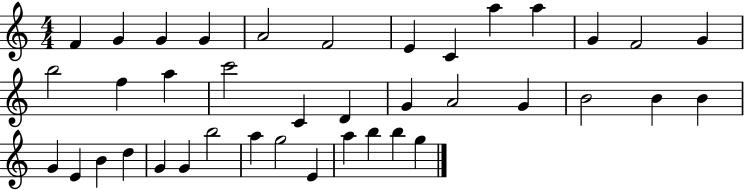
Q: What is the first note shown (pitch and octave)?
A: F4